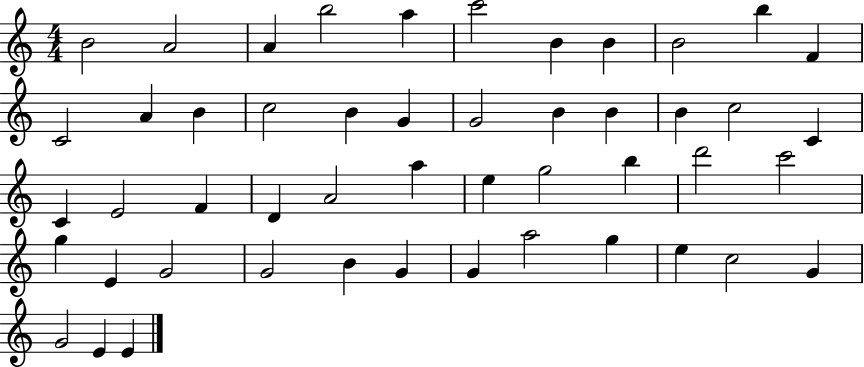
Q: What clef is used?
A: treble